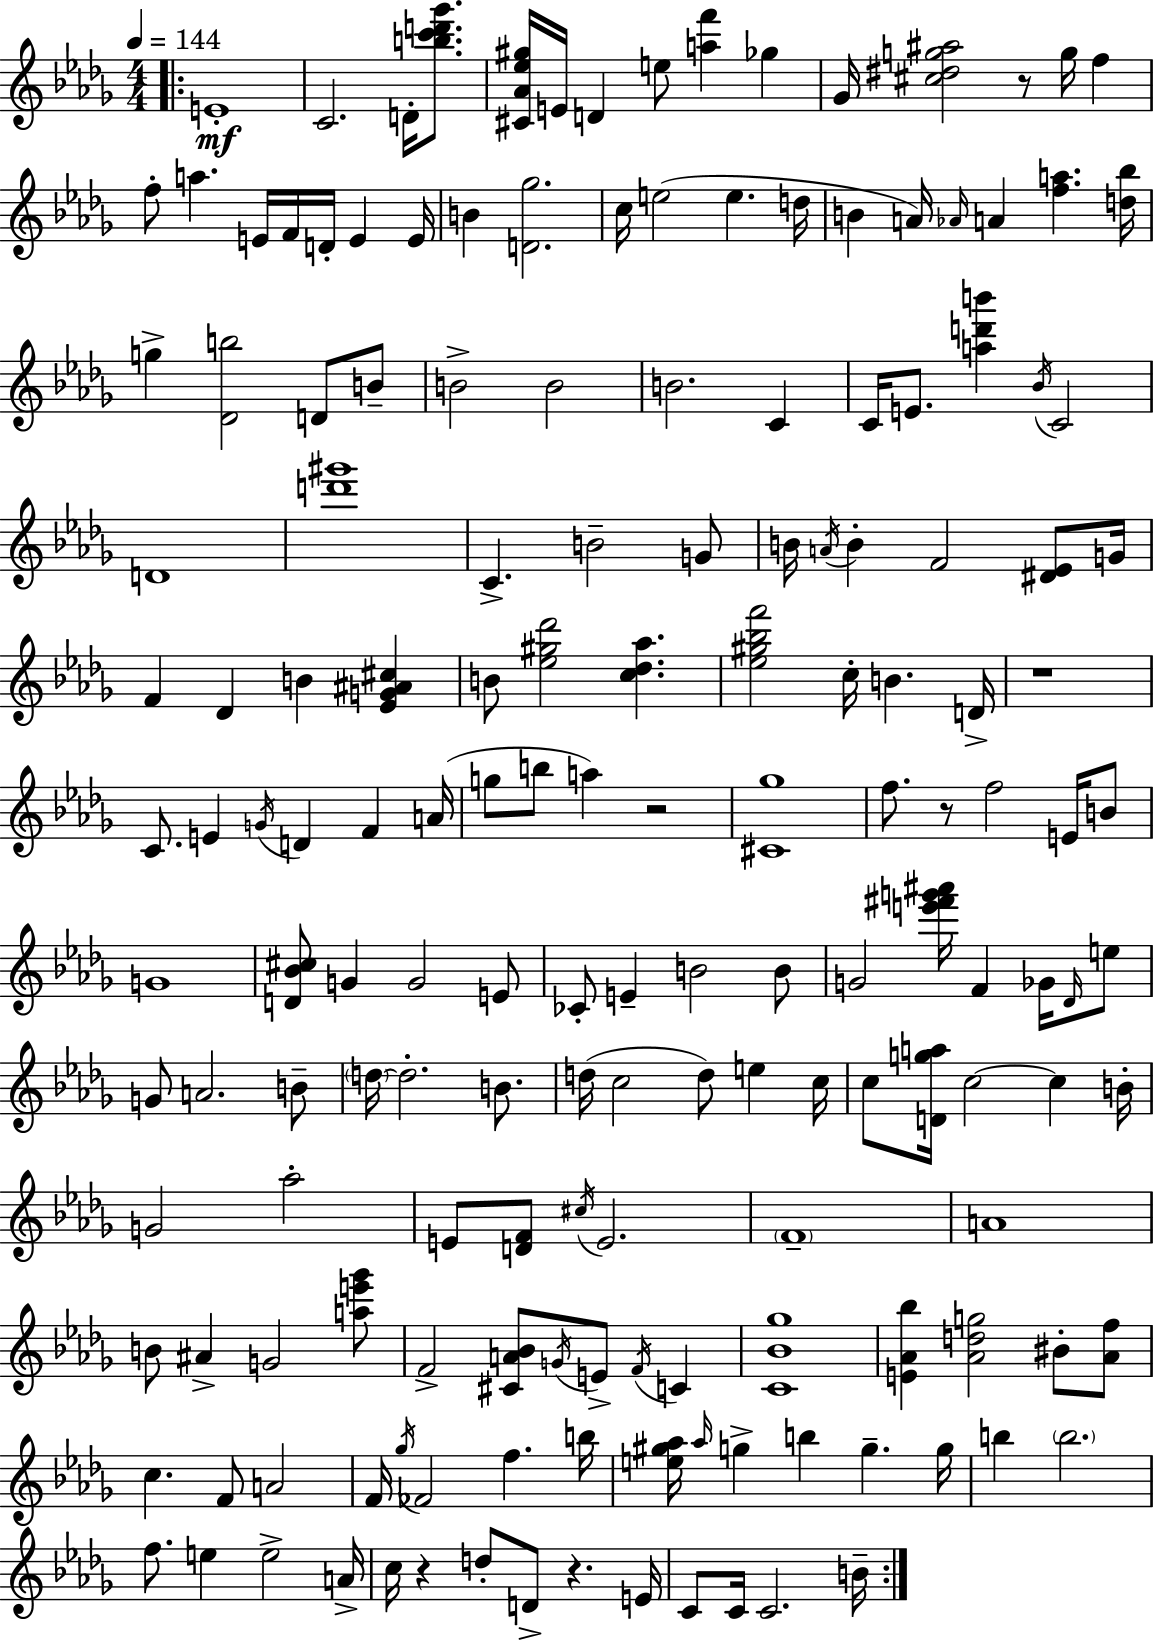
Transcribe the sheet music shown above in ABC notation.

X:1
T:
M:4/4
L:1/8
Q:1/4=144
K:Bbm
|: !mf!.=E8 | C6 .=D/2 [=bc'=d'g']3/2 | [^CAe^g]/2 =E/2 =D2 =e [=af']2 _g2 | G/2 [^c^d=g^a]4 z =g/2 f2 |
.f =a3 =E/2 F/2 .=D/2 =E2 =E/2 | =B2 [=Dg]6 | c/2 (=e4 =e3 =d/2 | =B2 =A/2) {_A/2} =A2 [f=a]3 [=d_b]/2 |
!accent!=g2 [D=b]4 =D !tenuto!=B | !accent!=B4 =B4 | =B6 C2 | C/2 =E3/2 [=a=d'=b']2 {/_B/2} C4 |
=D8 | [=d'^g']8 | !accent!C3 !tenuto!=B4 =G | =B/2 {/=A/2} .=B2 F4 [^DE] =G/2 |
F2 D2 =B2 [E=G^A^c]2 | =B [e^gd']4 [cda]3 | [e^gbf']4 .c/2 =B3 !accent!=D/2 | z8 |
C3/2 =E2 {/=G/2} =D2 F2 (=A/2 | =g =b =a2) z4 | [^Cg]8 | f3/2 z f4 =E/2 =B |
=G8 | [=DB^c] =G2 =G4 =E | ._C !tenuto!=E2 =B4 =B | =G4 [=e'^f'=g'^a']/2 =F2 _G/2 {D/2} =e |
=G =A6 !tenuto!=B | =d/2- .=d6 =B3/2 | (=d/2 c4 =d) =e2 c/2 | c [=D=g=a]/2 c4- c2 .=B/2 |
=G4 .a4 | =E [=DF] {/^c/2} =E6 | !tenuto!F8 | =A8 |
=B !accent!^A2 =G4 [=a=e'_g'] | !accent!F4 [^C=AB] {/=G/2} !accent!=E {/F/2} =C2 | [CBg]8 | [=EAb]2 [A=d=g]4 .^B [Af] |
c3 F =A4 | F/2 {/g/2} _F4 =f3 =b/2 | [=e^ga]/2 {a/2} !accent!=g2 =b2 !tenuto!=g3 =g/2 | =b2 =b6 |
f3/2 =e2 !accent!=e4 !accent!=A/2 | c/2 z2 .=d !accent!=D z3 =E/2 | C C/2 C6 !tenuto!=B/2 :|